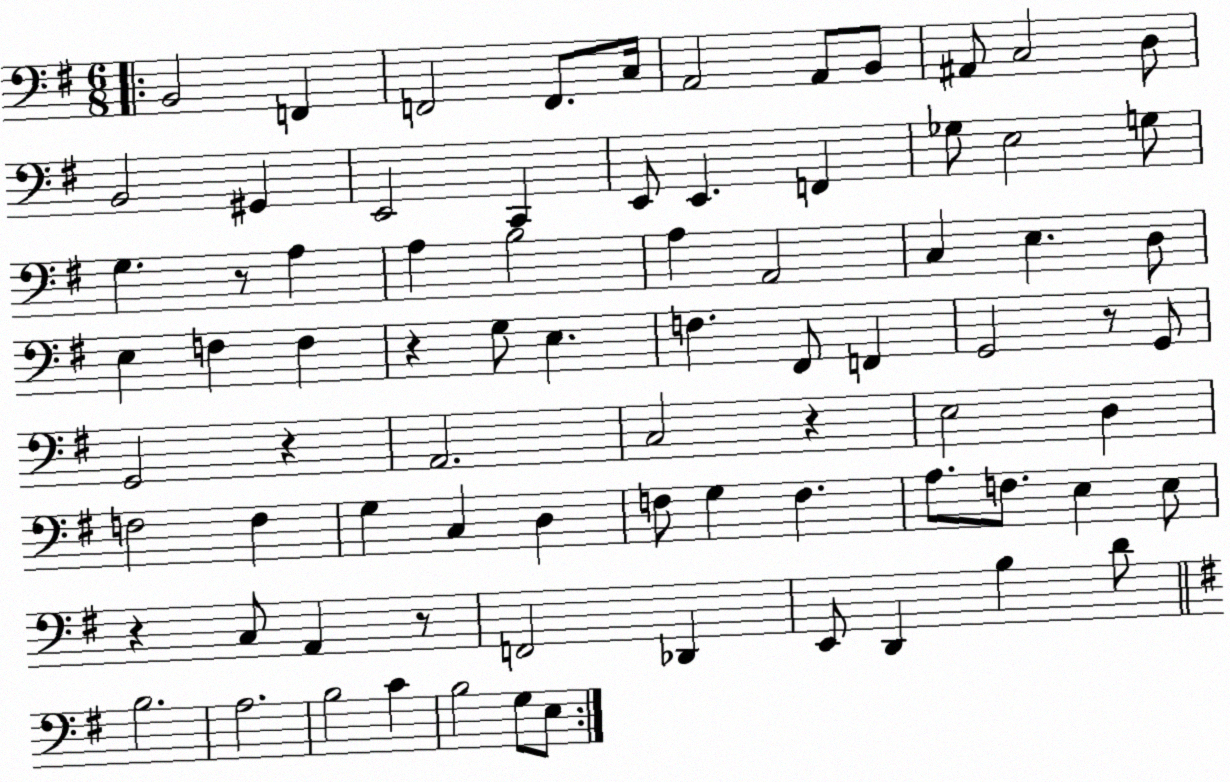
X:1
T:
M:6/8
L:1/8
K:G clef=bass
|: B,,4 =F,,2 | =F,,4 =F,,3/2 C,/2 | A,,4 A,, B,, | ^A,, C,4 D, |
B,,4 ^G,,2 | E,,4 C,,2 | E,, E,,3 =F,,2 | _G, E,4 =G, |
G,3 z A,2 | A,2 B,4 | A,2 A,,4 | C,2 E,3 D, |
E,2 =F,2 =F,2 | z2 G, E,3 | =F,3 ^F,, =F,,2 | G,,4 z G,, |
G,,4 z2 | A,,6 | C,4 z2 | E,4 D,2 |
=F,4 =F,2 | G,2 C,2 D,2 | =F, G,2 =F,3 | A,3/2 =F,3/2 E,2 E, |
z2 C, A,,2 z | =F,,4 _D,,2 | E,, D,,2 B,2 D ||
K:G clef=bass
B,6 | A,6 | B,4 C2 | B,4 G, E, :|